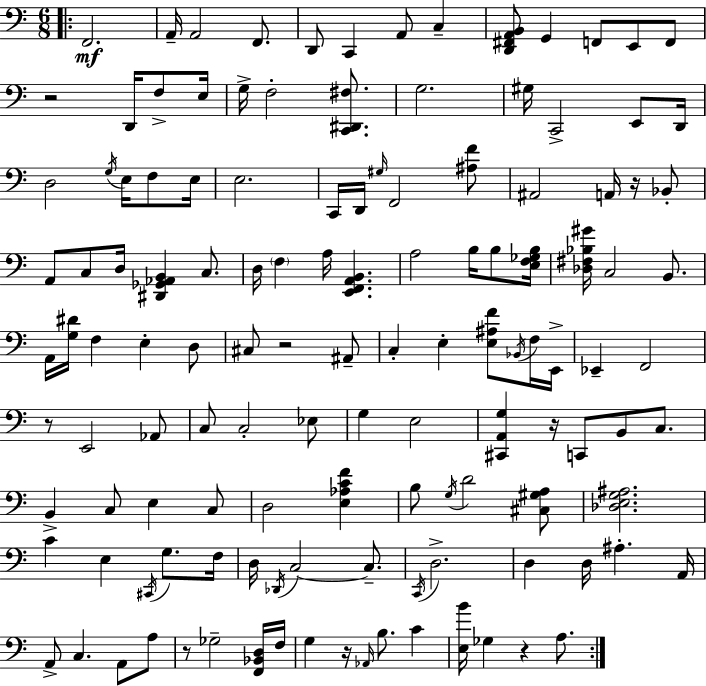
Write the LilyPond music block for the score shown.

{
  \clef bass
  \numericTimeSignature
  \time 6/8
  \key a \minor
  \repeat volta 2 { \bar ".|:" f,2.\mf | a,16-- a,2 f,8. | d,8 c,4 a,8 c4-- | <d, fis, a, b,>8 g,4 f,8 e,8 f,8 | \break r2 d,16 f8-> e16 | g16-> f2-. <c, dis, fis>8. | g2. | gis16 c,2-> e,8 d,16 | \break d2 \acciaccatura { g16 } e16 f8 e16 | e2. | c,16 d,16 \grace { gis16 } f,2 <ais f'>8 | ais,2 a,16 r16 bes,8-. | \break a,8 c8 d16 <dis, ges, aes, b,>4 c8. | d16 \parenthesize f4 a16 <e, f, a, b,>4. | a2 b16 b8 <e f ges b>16 | <des fis bes gis'>16 c2 b,8. | \break a,16 <g dis'>16 f4 e4-. d8 | cis8 r2 ais,8-- | c4-. e4-. <e ais f'>8 \acciaccatura { bes,16 } f16 e,16-> | ees,4-- f,2 | \break r8 e,2 aes,8 | c8 c2-. ees8 | g4 e2 | <cis, a, g>4 r16 c,8 b,8 c8. | \break b,4-> c8 e4 c8 | d2 <e aes c' f'>4 | b8 \acciaccatura { g16 } d'2 <cis gis a>8 | <des e g ais>2. | \break c'4 e4 \acciaccatura { cis,16 } g8. f16 | d16 \acciaccatura { des,16 } c2~ c8.-- | \acciaccatura { c,16 } d2.-> | d4 d16 ais4.-. a,16 | \break a,8-> c4. a,8 a8 | r8 ges2-- <f, bes, d>16 f16 | g4 r16 \grace { aes,16 } b8. c'4 | <e b'>16 ges4 r4 a8. | \break }
}